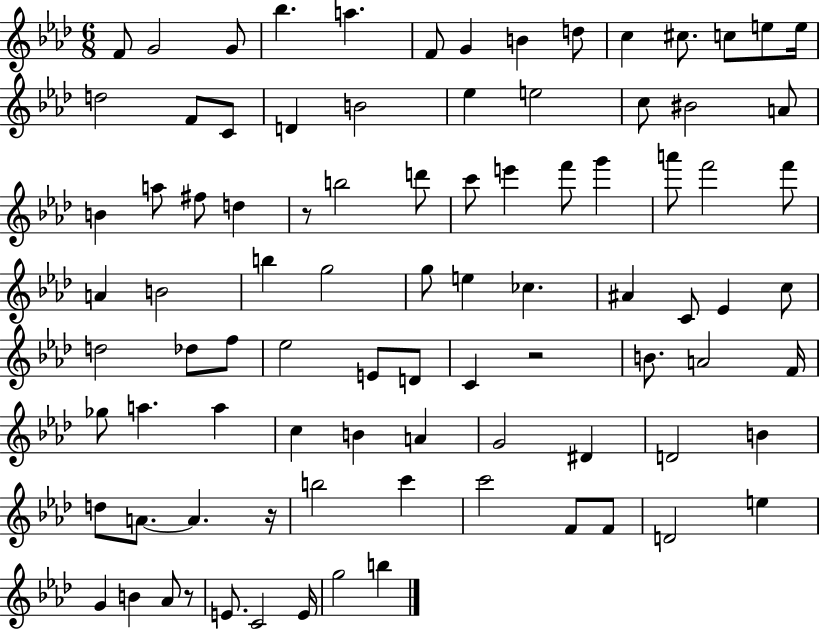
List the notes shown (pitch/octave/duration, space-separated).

F4/e G4/h G4/e Bb5/q. A5/q. F4/e G4/q B4/q D5/e C5/q C#5/e. C5/e E5/e E5/s D5/h F4/e C4/e D4/q B4/h Eb5/q E5/h C5/e B#4/h A4/e B4/q A5/e F#5/e D5/q R/e B5/h D6/e C6/e E6/q F6/e G6/q A6/e F6/h F6/e A4/q B4/h B5/q G5/h G5/e E5/q Cb5/q. A#4/q C4/e Eb4/q C5/e D5/h Db5/e F5/e Eb5/h E4/e D4/e C4/q R/h B4/e. A4/h F4/s Gb5/e A5/q. A5/q C5/q B4/q A4/q G4/h D#4/q D4/h B4/q D5/e A4/e. A4/q. R/s B5/h C6/q C6/h F4/e F4/e D4/h E5/q G4/q B4/q Ab4/e R/e E4/e. C4/h E4/s G5/h B5/q